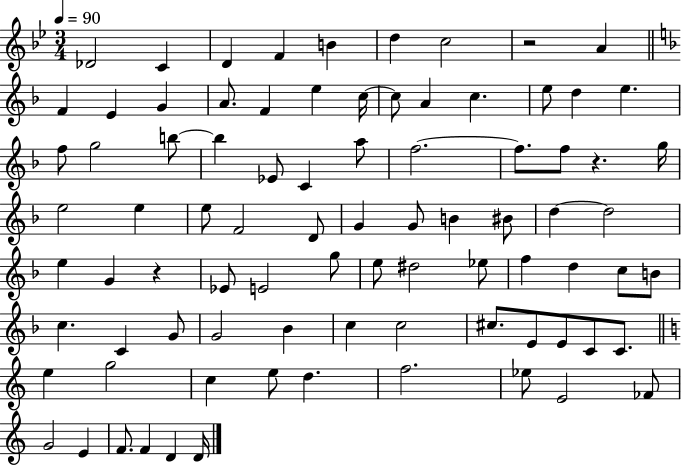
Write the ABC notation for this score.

X:1
T:
M:3/4
L:1/8
Q:1/4=90
K:Bb
_D4 C2 | D2 F2 =B2 | d2 c4 | z4 A2 ||
K:F
F2 E2 G2 | A3/2 F2 e2 c/2- | c A2 c3 | e d2 e3 |
f g4 =b- | =b2 _E C2 a | f6- | f3/2 f z3 g/2 |
e4 e2 | e F4 D | G2 G =B2 ^B | d2- d4 |
e2 G2 z2 | _E =E4 g | e ^d4 _e | f2 d2 c =B |
c3 C2 G | G4 B2 | c2 c4 | ^c3/2 E E =C =C3/2 ||
K:C
e2 g4 | c2 e d3 | f6 | _e =E4 _F |
G4 E2 | F3/2 F2 D2 D/2 |]